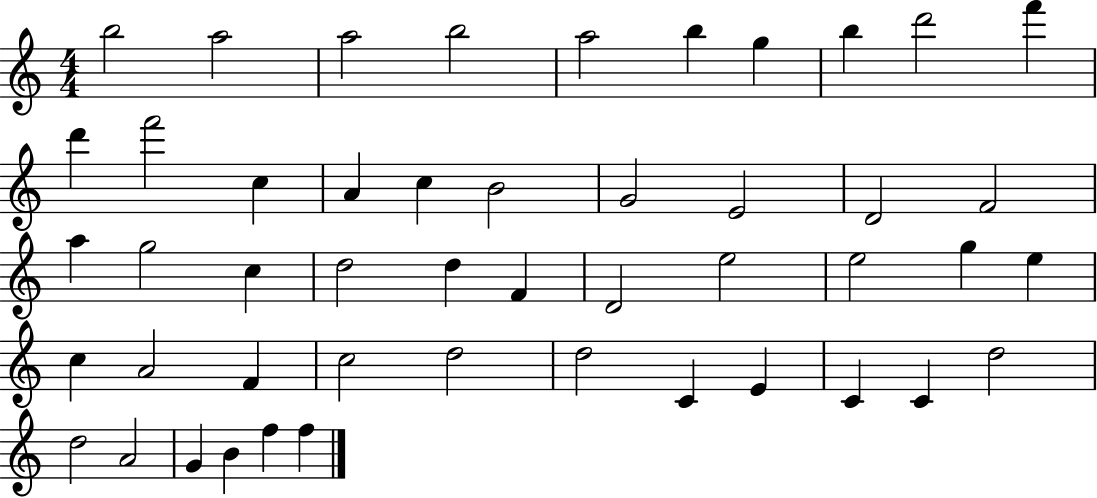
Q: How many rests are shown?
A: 0